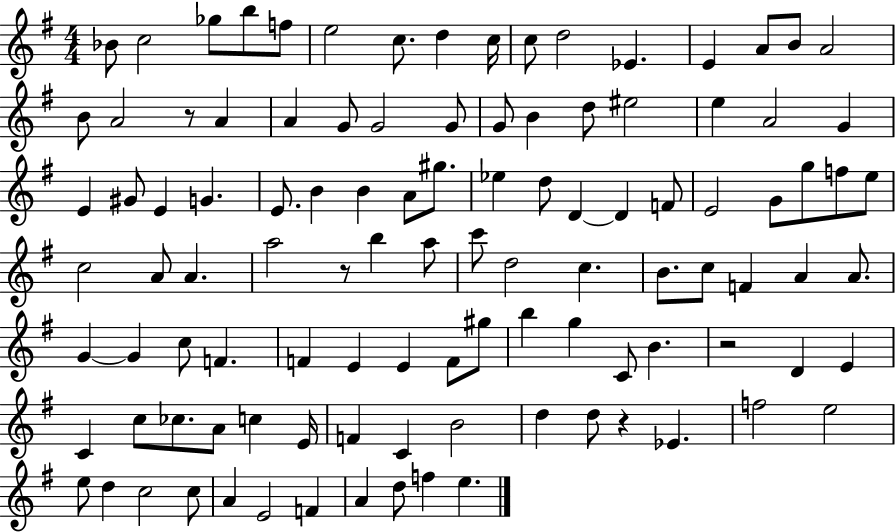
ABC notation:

X:1
T:
M:4/4
L:1/8
K:G
_B c4 _g =b =f | e4 c3/2 d2 c/2 | c d4 _E3 | E2 A B A4 |
B A4 z A2 | A2 G G4 G | G B2 d ^e4 | e2 A4 G2 |
E2 ^G E2 =G3 | E3/2 B2 B2 A ^g3/2 | _e2 d D2- D2 =F | E4 G g =f e |
c4 A A3 | a4 z b2 a | c' d4 c3 | B3/2 c =F2 A2 A3/2 |
G2- G2 c =F3 | =F2 E2 E2 =F ^g | b2 g2 C B3 | z4 D2 E2 |
C2 c _c3/2 A =c2 E/2 | =F2 C2 B4 | d2 d z2 _E3 | =f4 e4 |
e d2 c4 c | A2 E4 =F2 | A2 d =f2 e3 |]